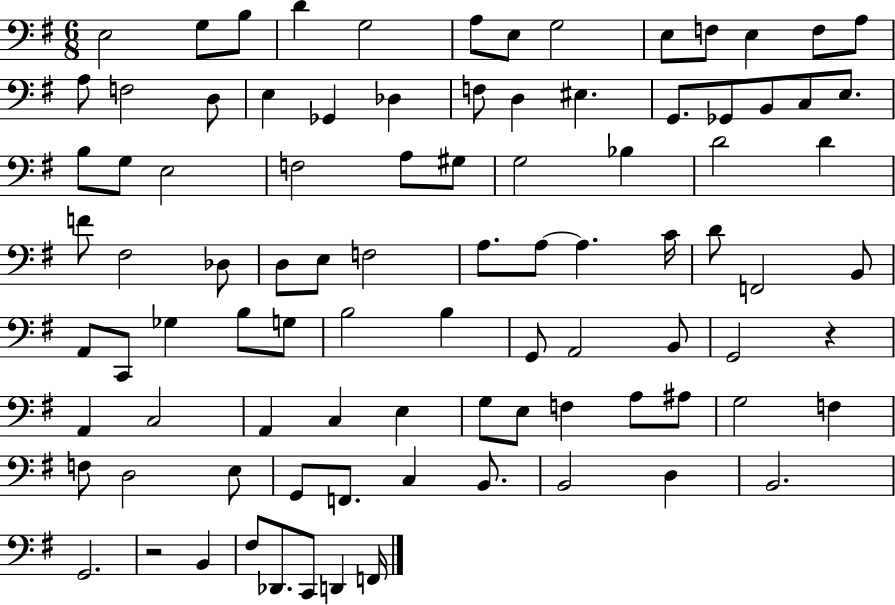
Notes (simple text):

E3/h G3/e B3/e D4/q G3/h A3/e E3/e G3/h E3/e F3/e E3/q F3/e A3/e A3/e F3/h D3/e E3/q Gb2/q Db3/q F3/e D3/q E#3/q. G2/e. Gb2/e B2/e C3/e E3/e. B3/e G3/e E3/h F3/h A3/e G#3/e G3/h Bb3/q D4/h D4/q F4/e F#3/h Db3/e D3/e E3/e F3/h A3/e. A3/e A3/q. C4/s D4/e F2/h B2/e A2/e C2/e Gb3/q B3/e G3/e B3/h B3/q G2/e A2/h B2/e G2/h R/q A2/q C3/h A2/q C3/q E3/q G3/e E3/e F3/q A3/e A#3/e G3/h F3/q F3/e D3/h E3/e G2/e F2/e. C3/q B2/e. B2/h D3/q B2/h. G2/h. R/h B2/q F#3/e Db2/e. C2/e D2/q F2/s